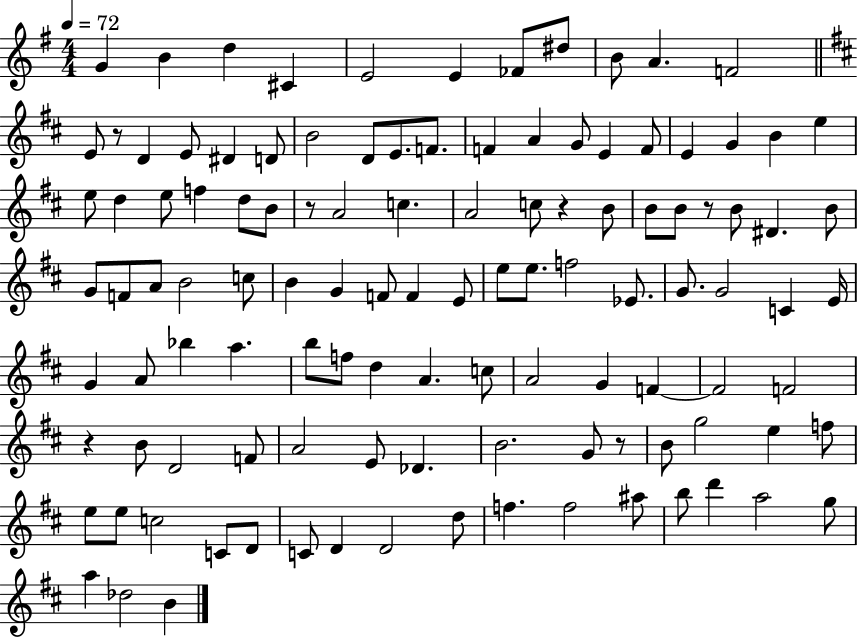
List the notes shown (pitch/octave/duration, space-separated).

G4/q B4/q D5/q C#4/q E4/h E4/q Fb4/e D#5/e B4/e A4/q. F4/h E4/e R/e D4/q E4/e D#4/q D4/e B4/h D4/e E4/e. F4/e. F4/q A4/q G4/e E4/q F4/e E4/q G4/q B4/q E5/q E5/e D5/q E5/e F5/q D5/e B4/e R/e A4/h C5/q. A4/h C5/e R/q B4/e B4/e B4/e R/e B4/e D#4/q. B4/e G4/e F4/e A4/e B4/h C5/e B4/q G4/q F4/e F4/q E4/e E5/e E5/e. F5/h Eb4/e. G4/e. G4/h C4/q E4/s G4/q A4/e Bb5/q A5/q. B5/e F5/e D5/q A4/q. C5/e A4/h G4/q F4/q F4/h F4/h R/q B4/e D4/h F4/e A4/h E4/e Db4/q. B4/h. G4/e R/e B4/e G5/h E5/q F5/e E5/e E5/e C5/h C4/e D4/e C4/e D4/q D4/h D5/e F5/q. F5/h A#5/e B5/e D6/q A5/h G5/e A5/q Db5/h B4/q